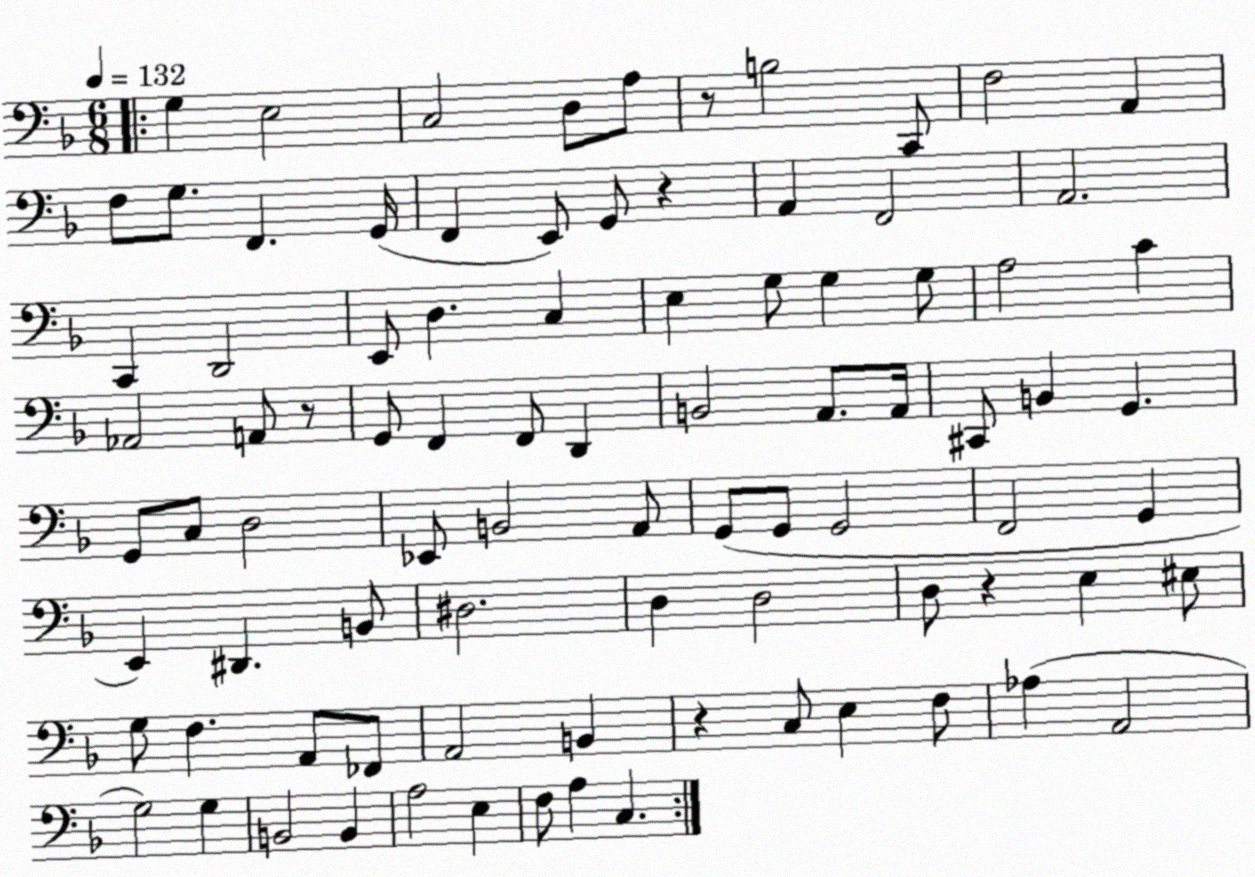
X:1
T:
M:6/8
L:1/8
Q:1/4=132
K:F clef=bass
|: G,2 E,4 | C,4 D, A, | z =B,4 C,, | F,4 A,,2 |
F, G,3/2 F,,3 (G,,/2 | F,,2 E,,) G,, z2 | A,,2 F,,4 | A,,6 |
C,,2 D,,4 | E,, D,3 C,2 | E,2 G, G,2 G, | A,4 C2 |
_A,,4 =A,, z | G,, F,,2 F,, D,,2 | =B,,4 A,,3/2 A,,/2 | ^C,, =B,,2 G,,3 |
G,, C, D,4 | _E,, =B,,4 A,, | (G,, G,, G,,4 | F,,4 G,,2 |
E,,2) ^D,,3 =B,, | ^D,6 | D,2 D,4 | D, z2 E,2 ^E, |
G, F,3 A,, _F,, | A,,4 =B,,2 | z2 C, E,2 F, | (_A,2 =A,,4 |
G,4) G,2 | =B,,4 =B,,2 | A,4 E,2 | F, A,2 C,3 :|